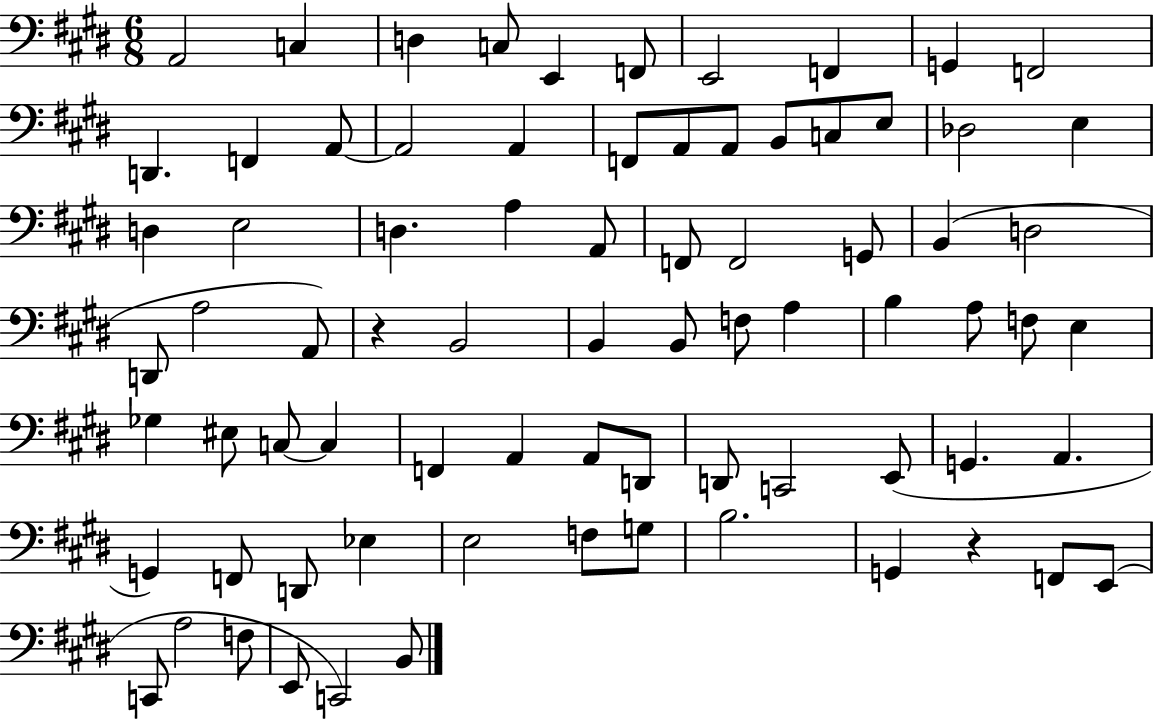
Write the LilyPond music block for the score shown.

{
  \clef bass
  \numericTimeSignature
  \time 6/8
  \key e \major
  a,2 c4 | d4 c8 e,4 f,8 | e,2 f,4 | g,4 f,2 | \break d,4. f,4 a,8~ | a,2 a,4 | f,8 a,8 a,8 b,8 c8 e8 | des2 e4 | \break d4 e2 | d4. a4 a,8 | f,8 f,2 g,8 | b,4( d2 | \break d,8 a2 a,8) | r4 b,2 | b,4 b,8 f8 a4 | b4 a8 f8 e4 | \break ges4 eis8 c8~ c4 | f,4 a,4 a,8 d,8 | d,8 c,2 e,8( | g,4. a,4. | \break g,4) f,8 d,8 ees4 | e2 f8 g8 | b2. | g,4 r4 f,8 e,8( | \break c,8 a2 f8 | e,8 c,2) b,8 | \bar "|."
}